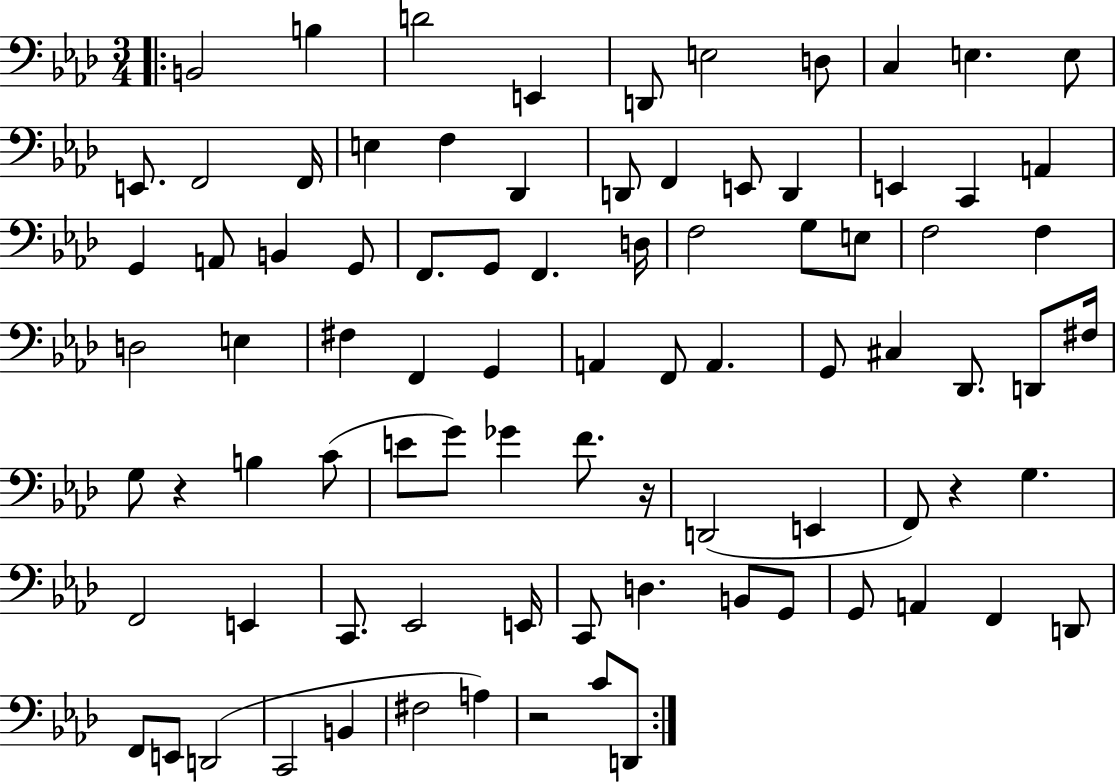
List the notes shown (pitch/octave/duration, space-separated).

B2/h B3/q D4/h E2/q D2/e E3/h D3/e C3/q E3/q. E3/e E2/e. F2/h F2/s E3/q F3/q Db2/q D2/e F2/q E2/e D2/q E2/q C2/q A2/q G2/q A2/e B2/q G2/e F2/e. G2/e F2/q. D3/s F3/h G3/e E3/e F3/h F3/q D3/h E3/q F#3/q F2/q G2/q A2/q F2/e A2/q. G2/e C#3/q Db2/e. D2/e F#3/s G3/e R/q B3/q C4/e E4/e G4/e Gb4/q F4/e. R/s D2/h E2/q F2/e R/q G3/q. F2/h E2/q C2/e. Eb2/h E2/s C2/e D3/q. B2/e G2/e G2/e A2/q F2/q D2/e F2/e E2/e D2/h C2/h B2/q F#3/h A3/q R/h C4/e D2/e